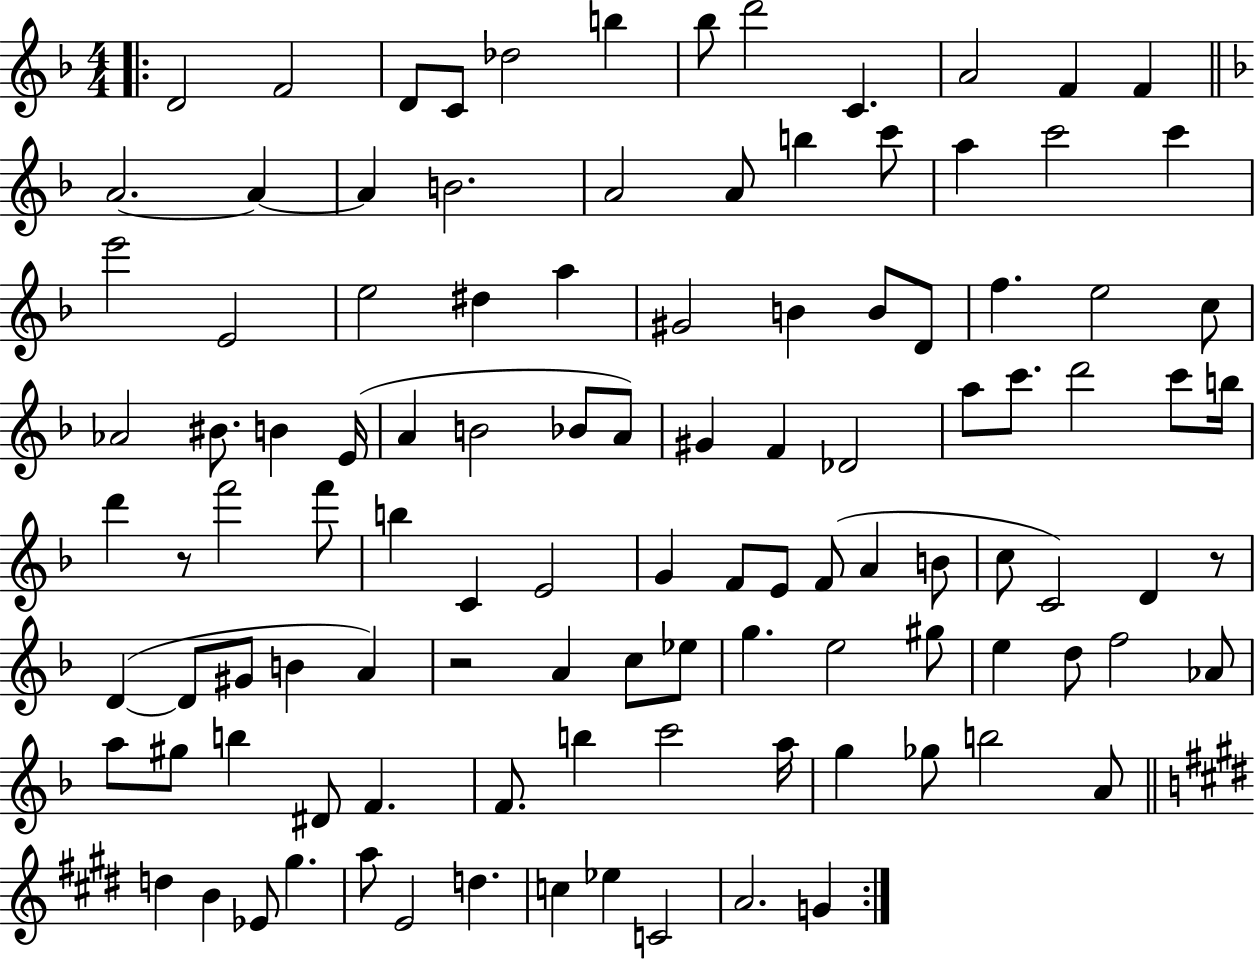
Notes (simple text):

D4/h F4/h D4/e C4/e Db5/h B5/q Bb5/e D6/h C4/q. A4/h F4/q F4/q A4/h. A4/q A4/q B4/h. A4/h A4/e B5/q C6/e A5/q C6/h C6/q E6/h E4/h E5/h D#5/q A5/q G#4/h B4/q B4/e D4/e F5/q. E5/h C5/e Ab4/h B#4/e. B4/q E4/s A4/q B4/h Bb4/e A4/e G#4/q F4/q Db4/h A5/e C6/e. D6/h C6/e B5/s D6/q R/e F6/h F6/e B5/q C4/q E4/h G4/q F4/e E4/e F4/e A4/q B4/e C5/e C4/h D4/q R/e D4/q D4/e G#4/e B4/q A4/q R/h A4/q C5/e Eb5/e G5/q. E5/h G#5/e E5/q D5/e F5/h Ab4/e A5/e G#5/e B5/q D#4/e F4/q. F4/e. B5/q C6/h A5/s G5/q Gb5/e B5/h A4/e D5/q B4/q Eb4/e G#5/q. A5/e E4/h D5/q. C5/q Eb5/q C4/h A4/h. G4/q